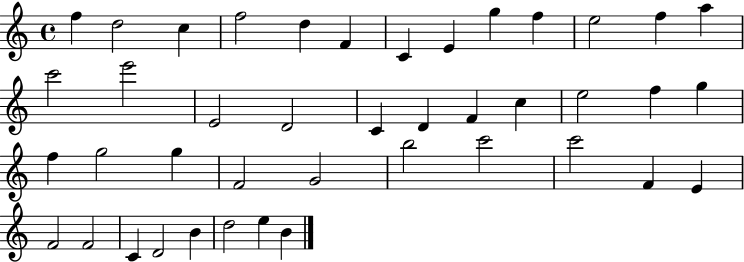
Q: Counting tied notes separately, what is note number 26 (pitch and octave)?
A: G5